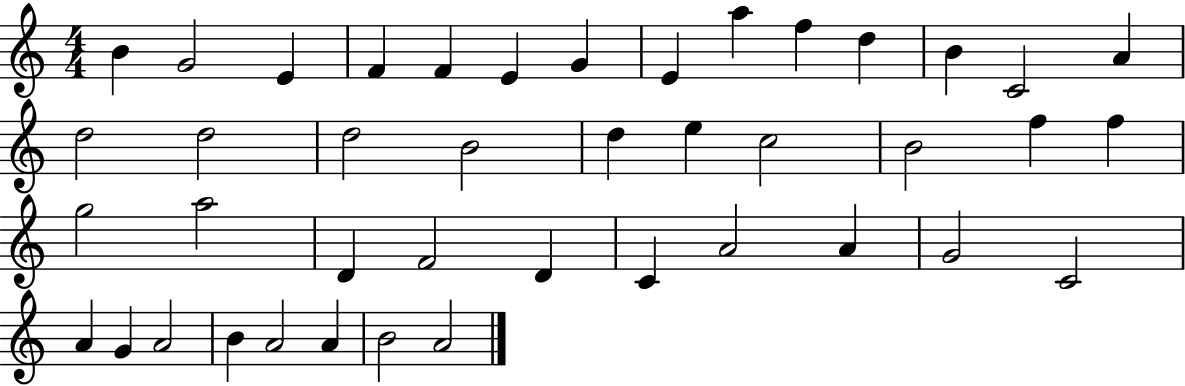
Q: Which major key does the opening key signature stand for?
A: C major